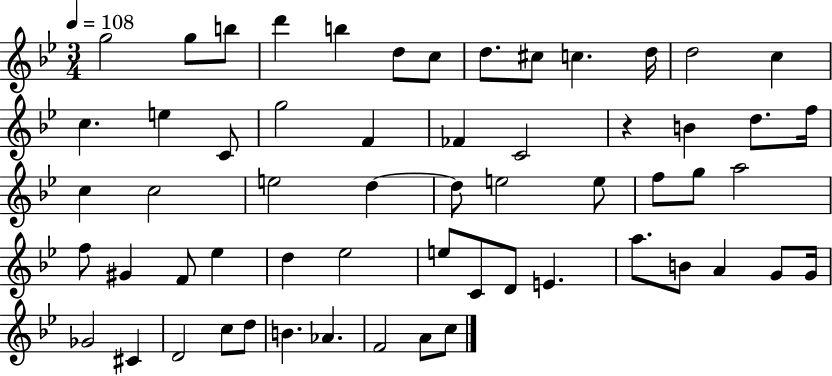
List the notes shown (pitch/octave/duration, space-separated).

G5/h G5/e B5/e D6/q B5/q D5/e C5/e D5/e. C#5/e C5/q. D5/s D5/h C5/q C5/q. E5/q C4/e G5/h F4/q Fb4/q C4/h R/q B4/q D5/e. F5/s C5/q C5/h E5/h D5/q D5/e E5/h E5/e F5/e G5/e A5/h F5/e G#4/q F4/e Eb5/q D5/q Eb5/h E5/e C4/e D4/e E4/q. A5/e. B4/e A4/q G4/e G4/s Gb4/h C#4/q D4/h C5/e D5/e B4/q. Ab4/q. F4/h A4/e C5/e